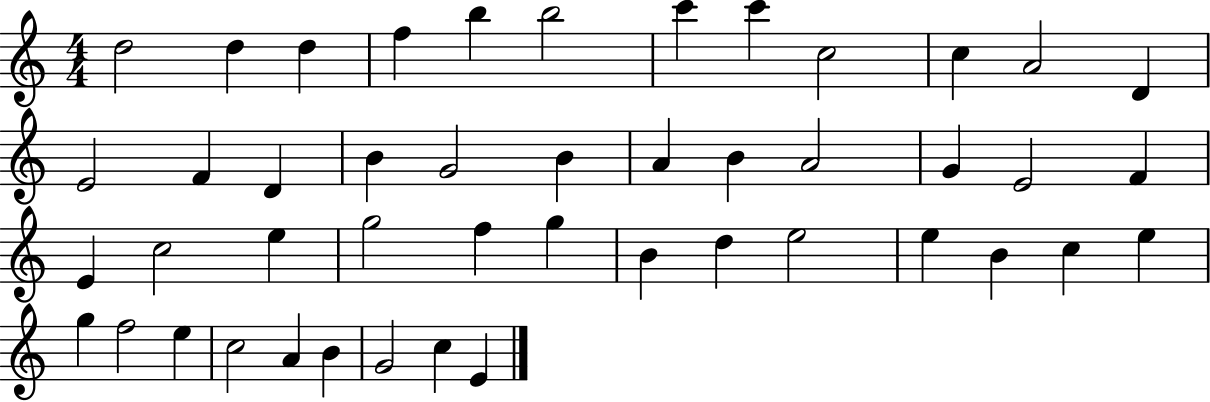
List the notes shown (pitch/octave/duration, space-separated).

D5/h D5/q D5/q F5/q B5/q B5/h C6/q C6/q C5/h C5/q A4/h D4/q E4/h F4/q D4/q B4/q G4/h B4/q A4/q B4/q A4/h G4/q E4/h F4/q E4/q C5/h E5/q G5/h F5/q G5/q B4/q D5/q E5/h E5/q B4/q C5/q E5/q G5/q F5/h E5/q C5/h A4/q B4/q G4/h C5/q E4/q